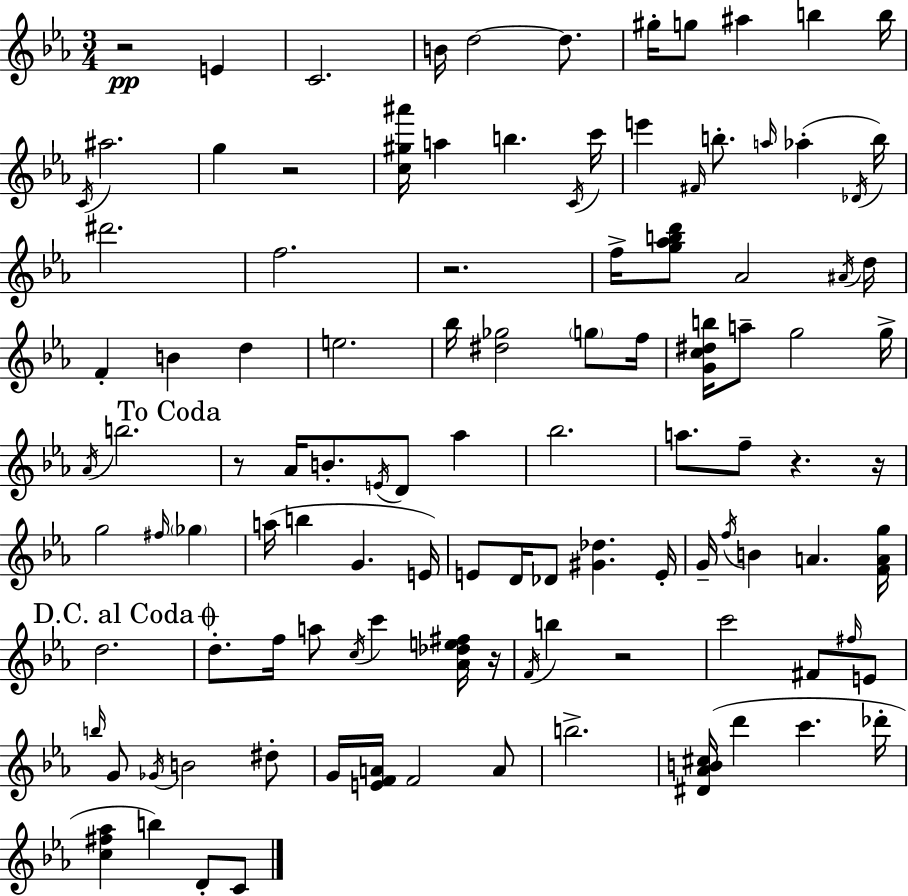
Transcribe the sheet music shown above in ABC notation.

X:1
T:
M:3/4
L:1/8
K:Eb
!pp!z4 =E2 | C6 | =B/2 d4- d3/2 | .^g/2 =g ^a2 =b2 =b/2 |
{/C/2} ^a6 | g2 z4 | [c^g^a']/2 =a2 =b3 {/C/2} c'/2 | =e'2 {^F/2} .=b3/2 {=a/2} (._a2 {/_D/2} =b/2) |
^d'6 | f6 | z6 | !accent!f/2 [ga=bd'] A4 {/^A/2} d/2 |
.F2 =B2 d2 | =e6 | b/2 [^d_g]4 =g f/2 | [Gc^d=b]/2 !tenuto!=a g4 !accent!g/2 |
{/A/2} =b6 "^To Coda"| z A/2 .=B3/2 {/=E/2} D a2 | b6 | =a3/2 !tenuto!f z3 z/2 |
g4 {^f/2} _g2 | (=a/2 =b2 G3 =E/2) | =E D/2 _D [^G_d]3 .=E/2 | !tenuto!G/2 {/f/2} =B2 =A3 [F=Ag]/2 |
d6 "^D.C. al Coda"| !coda!.d3/2 f/2 =a {/c/2} c'2 [_A_d=e^f]/2 z/2 | {/F/2} =b2 z4 | c'4 ^F {^f/2} =E |
{=b/2} G {/_G/2} =B4 .^d | G/2 [=EF=A]/2 F4 =A | !accent!=b6 | ([^DA=B^c]/2 =d'2 =c'3 ._d'/2 |
[c^fa]2 =b2) .D C |]